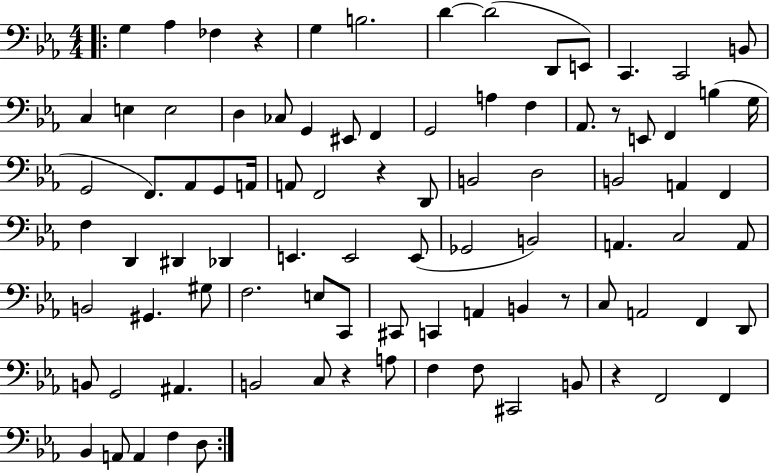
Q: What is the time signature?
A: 4/4